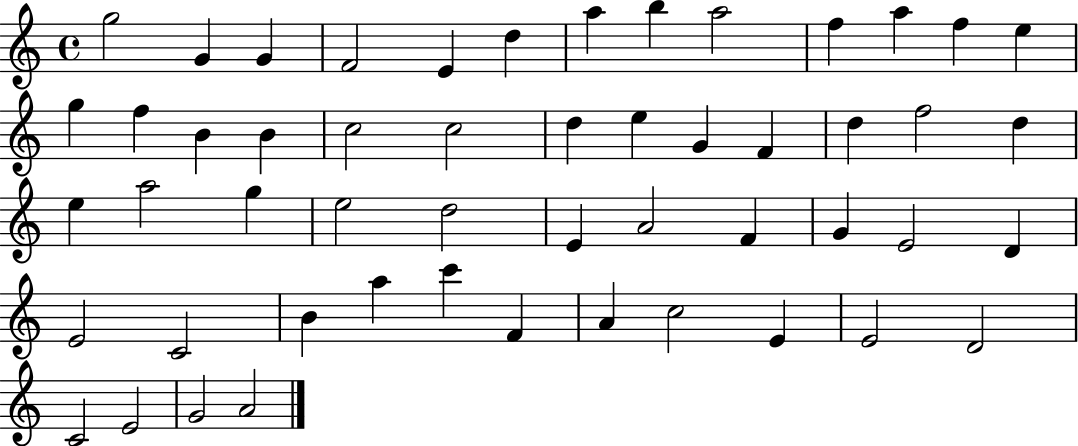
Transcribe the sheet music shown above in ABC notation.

X:1
T:
M:C
L:1/8
K:C
g4 G2 G2 | F4 E2 d2 | a2 b2 a4 | f2 a2 f2 e2 |
g2 f2 B2 B2 | c4 c4 | d2 e2 G2 F2 | d2 f4 d2 |
e2 a4 g2 | e4 d4 | E2 A4 F2 | G2 E4 D2 |
E4 C4 | B2 a2 c'2 F2 | A2 c4 E2 | E4 D4 |
C4 E4 | G4 A4 |]